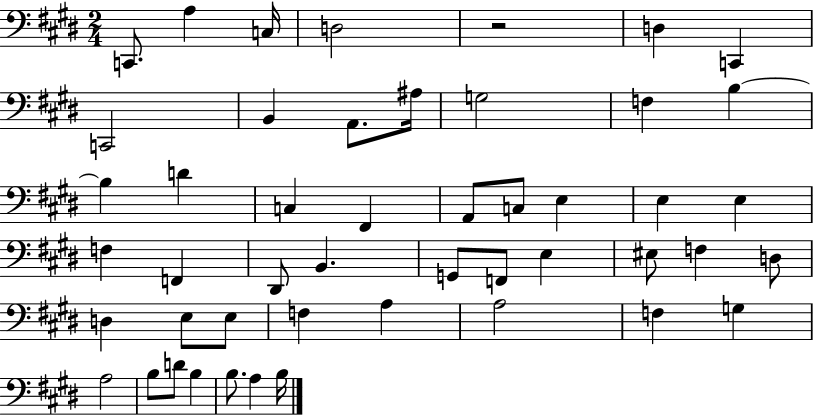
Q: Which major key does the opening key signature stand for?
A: E major